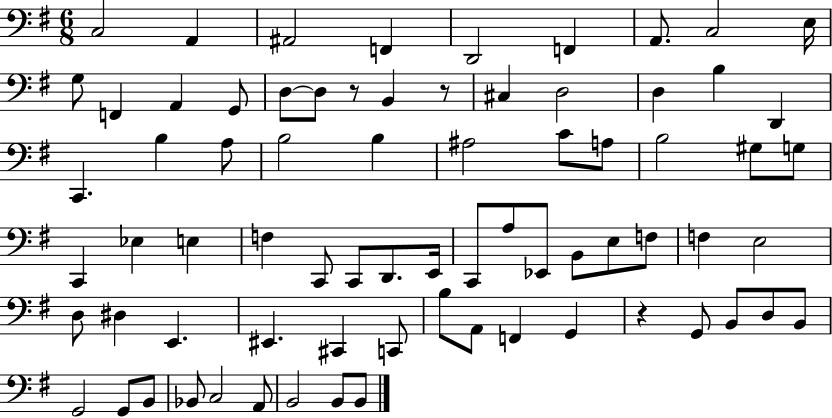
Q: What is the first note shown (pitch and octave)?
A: C3